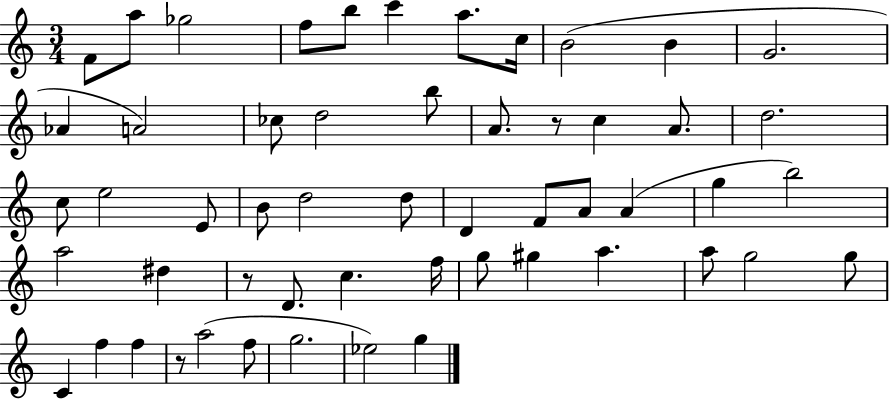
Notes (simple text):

F4/e A5/e Gb5/h F5/e B5/e C6/q A5/e. C5/s B4/h B4/q G4/h. Ab4/q A4/h Cb5/e D5/h B5/e A4/e. R/e C5/q A4/e. D5/h. C5/e E5/h E4/e B4/e D5/h D5/e D4/q F4/e A4/e A4/q G5/q B5/h A5/h D#5/q R/e D4/e. C5/q. F5/s G5/e G#5/q A5/q. A5/e G5/h G5/e C4/q F5/q F5/q R/e A5/h F5/e G5/h. Eb5/h G5/q